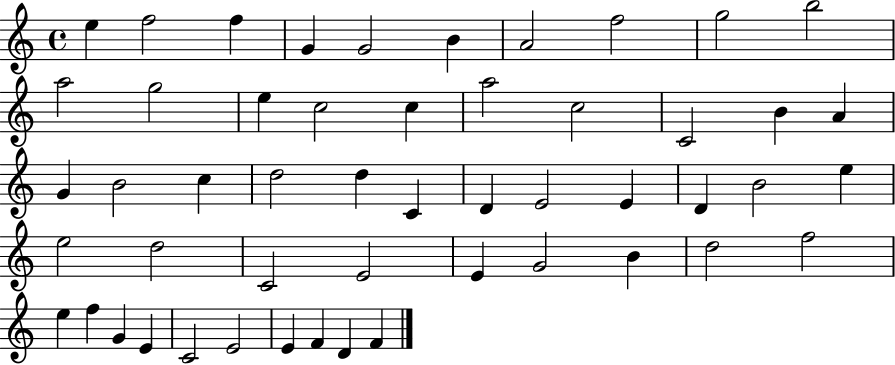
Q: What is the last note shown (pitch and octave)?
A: F4